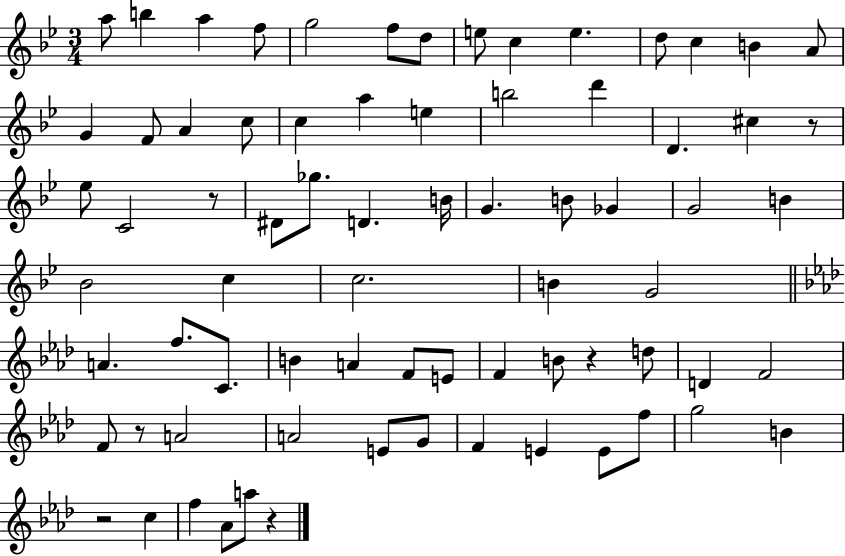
X:1
T:
M:3/4
L:1/8
K:Bb
a =b2 a2 f | g4 f d | =e c2 =e3 | d c2 =B2 A |
G2 F A2 c | c2 a2 =e2 | =b4 d'2 | D3 ^c2 z |
e C4 z | ^D _g3/2 =D3 =B/2 | G3 =B _G2 | G4 =B2 |
B4 c2 | c6 | =B2 G4 ||
K:Ab
=A3 f3/2 C3/2 | =B2 =A2 F =E | F2 =B z2 =d | =D2 F4 |
F z =A4 | =A4 =E G | F2 =E2 =E f | g4 =B2 |
z4 c2 | f2 A =a z2 |]